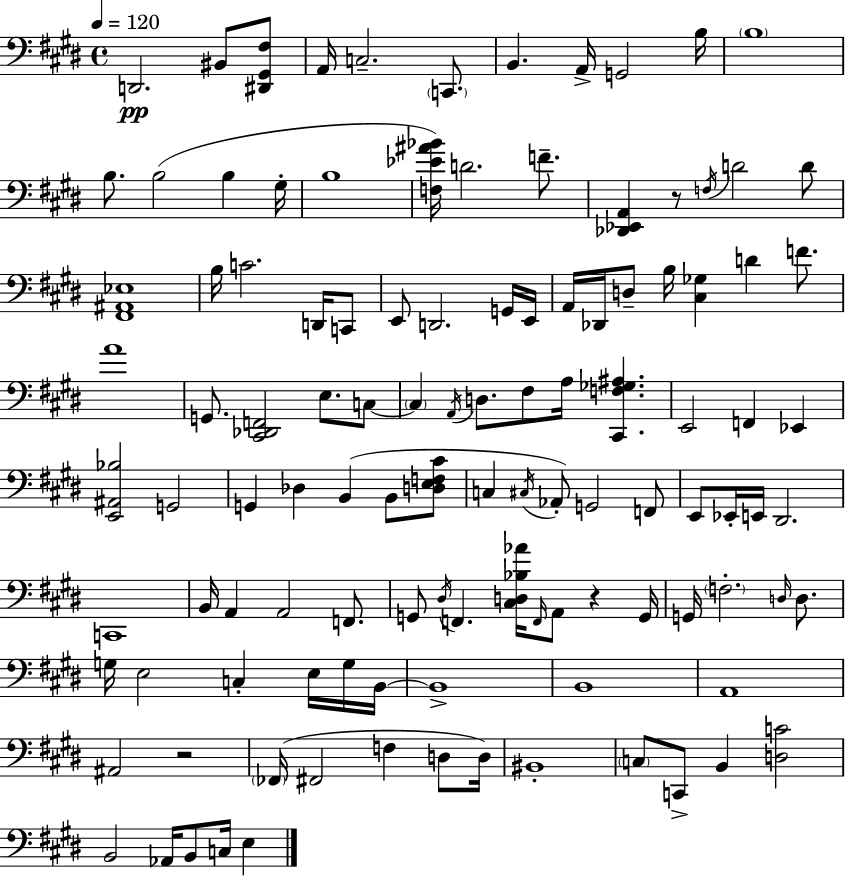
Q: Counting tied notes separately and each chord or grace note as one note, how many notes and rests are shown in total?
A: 113